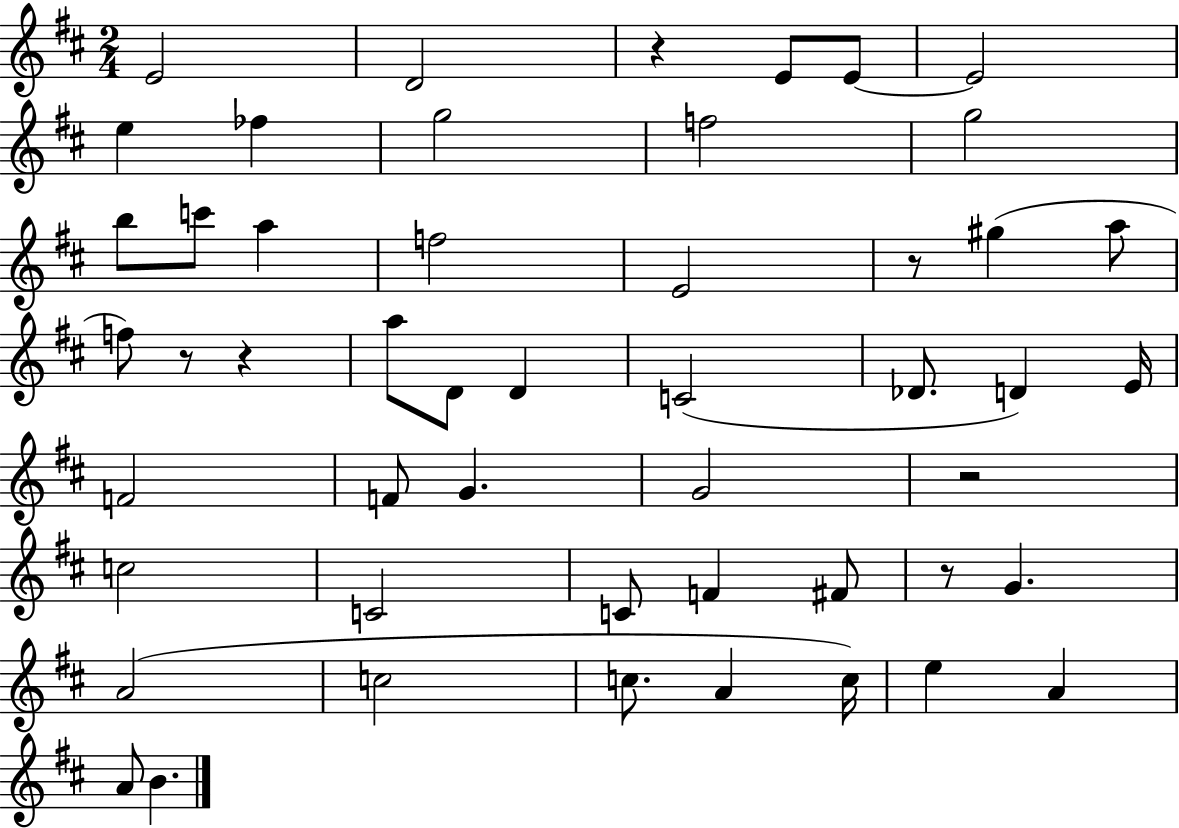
{
  \clef treble
  \numericTimeSignature
  \time 2/4
  \key d \major
  e'2 | d'2 | r4 e'8 e'8~ | e'2 | \break e''4 fes''4 | g''2 | f''2 | g''2 | \break b''8 c'''8 a''4 | f''2 | e'2 | r8 gis''4( a''8 | \break f''8) r8 r4 | a''8 d'8 d'4 | c'2( | des'8. d'4) e'16 | \break f'2 | f'8 g'4. | g'2 | r2 | \break c''2 | c'2 | c'8 f'4 fis'8 | r8 g'4. | \break a'2( | c''2 | c''8. a'4 c''16) | e''4 a'4 | \break a'8 b'4. | \bar "|."
}